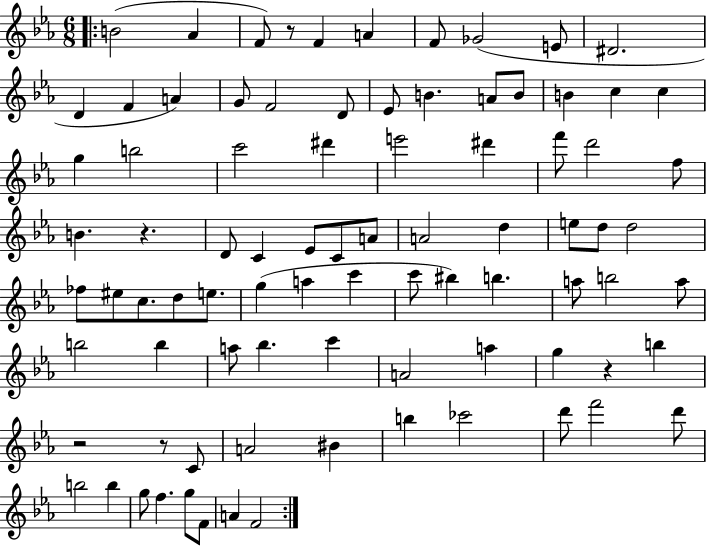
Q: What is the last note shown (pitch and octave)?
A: F4